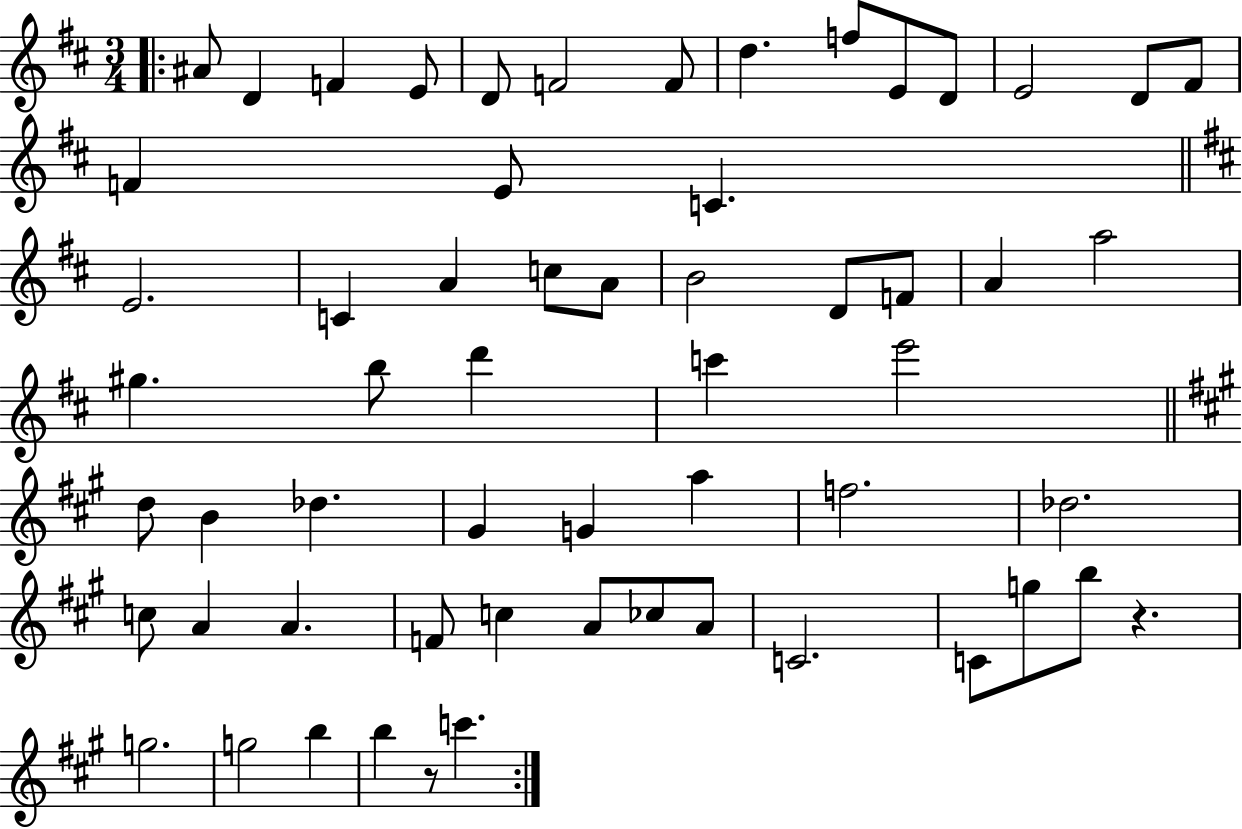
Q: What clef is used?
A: treble